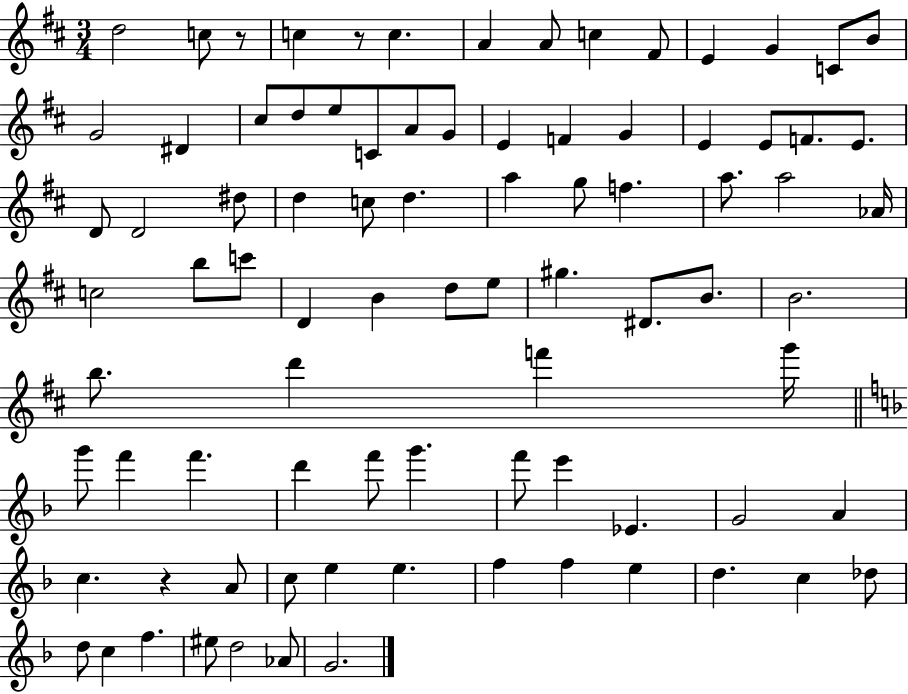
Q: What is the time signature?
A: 3/4